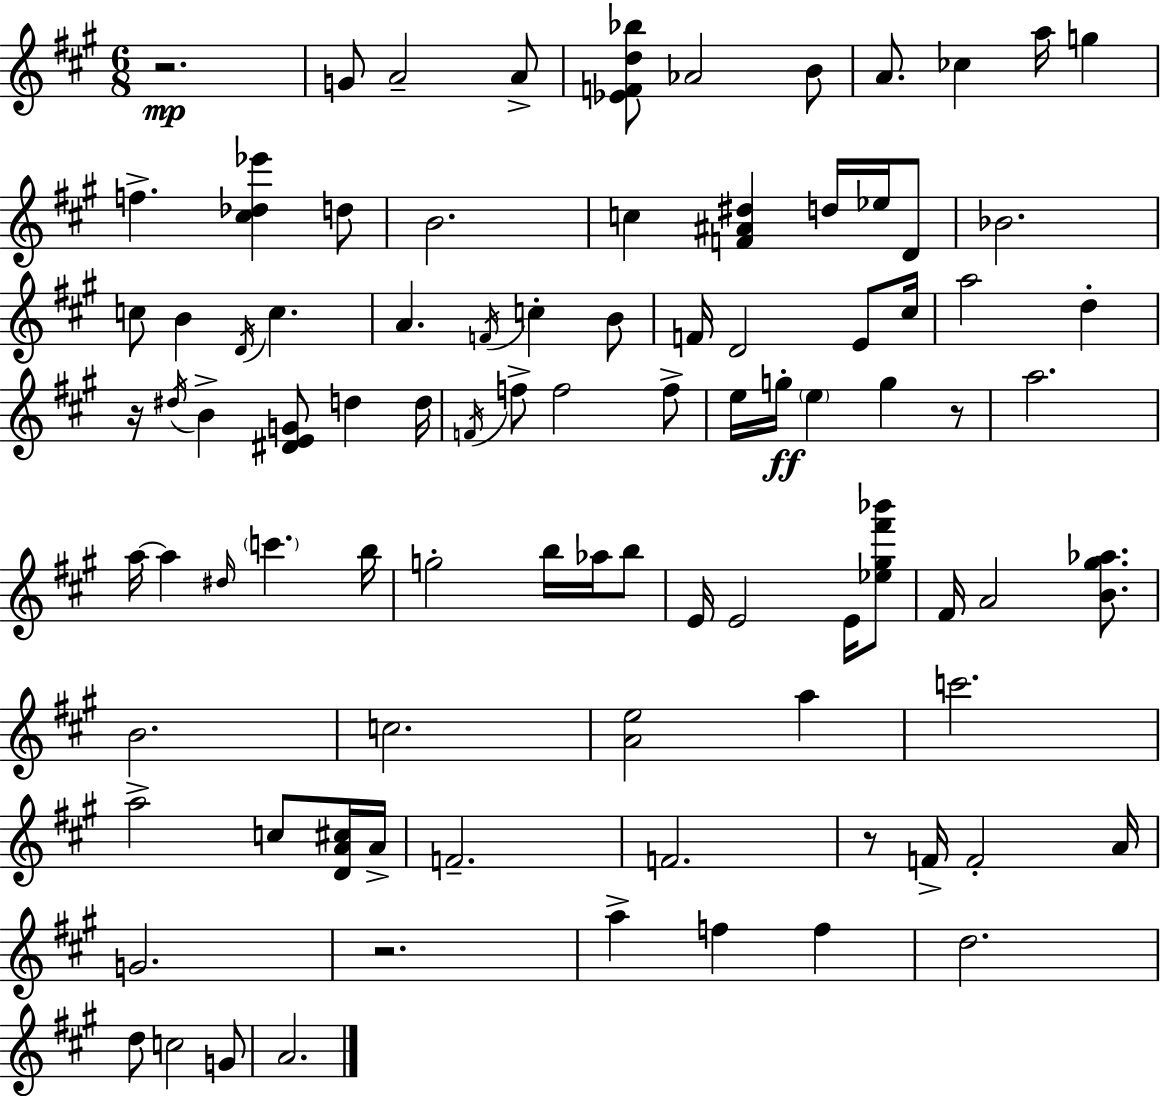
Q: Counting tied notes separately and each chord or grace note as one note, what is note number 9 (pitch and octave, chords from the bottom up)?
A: A5